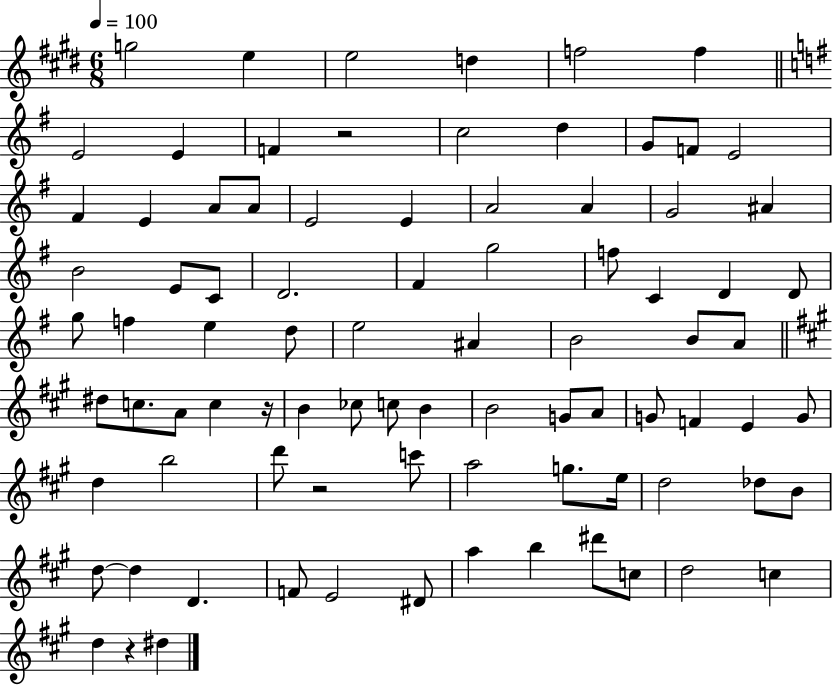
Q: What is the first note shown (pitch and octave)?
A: G5